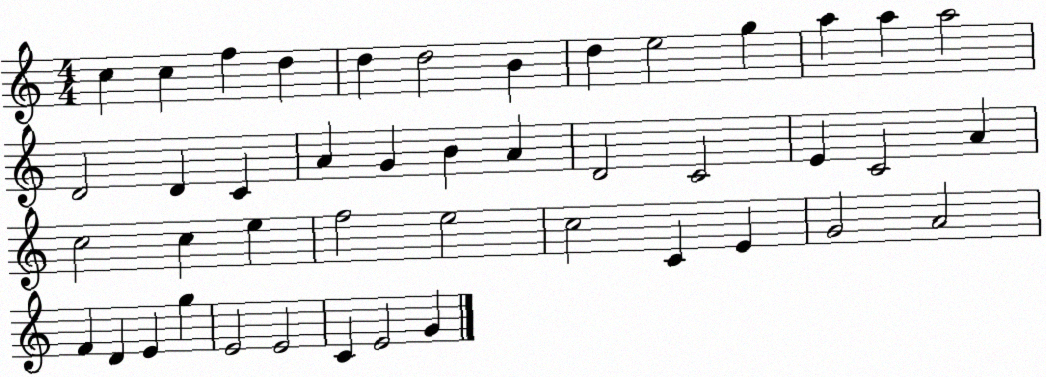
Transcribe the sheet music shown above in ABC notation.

X:1
T:
M:4/4
L:1/8
K:C
c2 c2 f2 d2 | d2 d4 B2 | d2 e4 g2 | a2 a2 a4 |
D4 D2 C2 | A2 G2 B2 A2 | D4 C4 | E2 C4 A2 |
c4 c2 e2 | f4 e4 | c4 C2 E2 | G4 A4 |
F2 D2 E2 g2 | E4 E4 | C2 E4 G2 |]